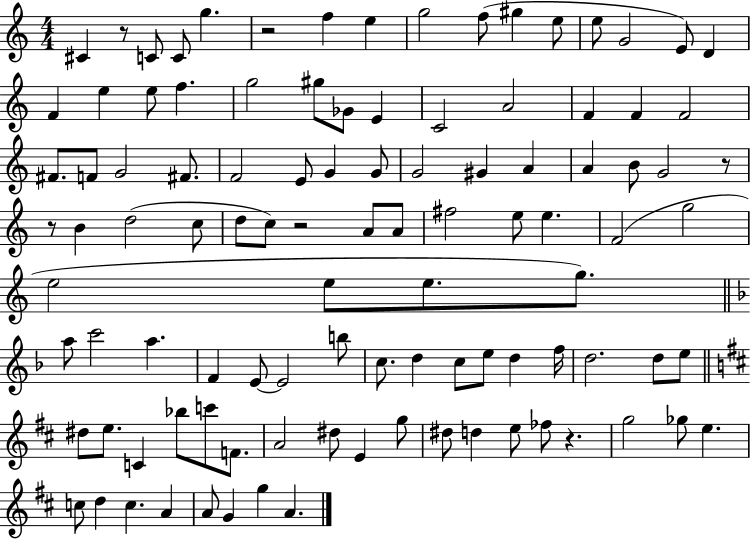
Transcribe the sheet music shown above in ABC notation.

X:1
T:
M:4/4
L:1/8
K:C
^C2 z =C =C g3 | z4 f2 e2 | g4 (f ^g2 e | e G4 E) D2 |
F2 e2 e f3 | g4 ^g _G E2 | C4 A4 | F2 F2 F4 |
^F3/2 =F G4 ^F3/2 | F4 E G2 G | G4 ^G2 A2 | A2 B G4 z |
z B2 (d4 c | d c) z4 A A | ^f4 e e3 | (F4 g4 |
e4 e e3/2 g3/2) ||
K:F
a c'4 a3 | F2 E- E4 =b | c3/2 d2 c e d2 f/2 | d6 d e ||
K:D
^d e3/2 =C2 _b =c' =F3/2 | A4 ^d E2 g | ^d =d2 e _f z3 | g4 _g e3 |
=c d2 =c3 A2 | A G2 g2 A3 |]